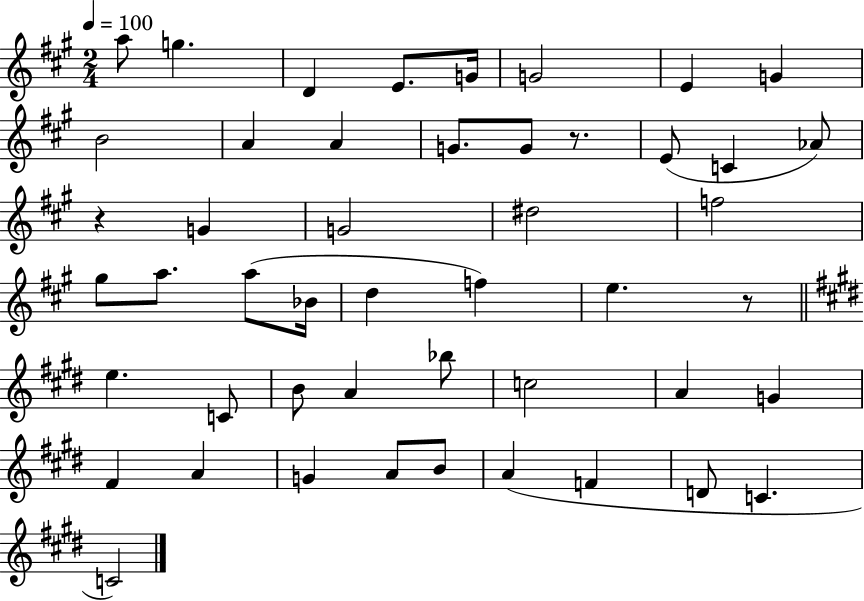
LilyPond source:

{
  \clef treble
  \numericTimeSignature
  \time 2/4
  \key a \major
  \tempo 4 = 100
  a''8 g''4. | d'4 e'8. g'16 | g'2 | e'4 g'4 | \break b'2 | a'4 a'4 | g'8. g'8 r8. | e'8( c'4 aes'8) | \break r4 g'4 | g'2 | dis''2 | f''2 | \break gis''8 a''8. a''8( bes'16 | d''4 f''4) | e''4. r8 | \bar "||" \break \key e \major e''4. c'8 | b'8 a'4 bes''8 | c''2 | a'4 g'4 | \break fis'4 a'4 | g'4 a'8 b'8 | a'4( f'4 | d'8 c'4. | \break c'2) | \bar "|."
}